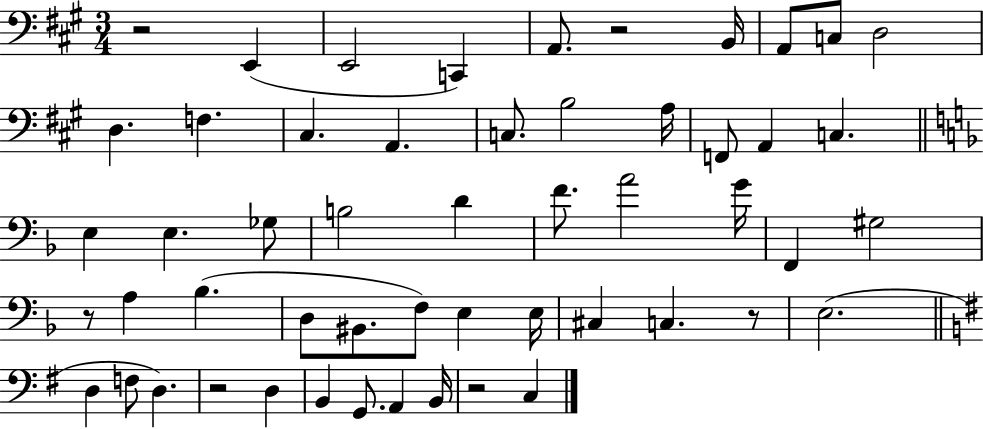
R/h E2/q E2/h C2/q A2/e. R/h B2/s A2/e C3/e D3/h D3/q. F3/q. C#3/q. A2/q. C3/e. B3/h A3/s F2/e A2/q C3/q. E3/q E3/q. Gb3/e B3/h D4/q F4/e. A4/h G4/s F2/q G#3/h R/e A3/q Bb3/q. D3/e B#2/e. F3/e E3/q E3/s C#3/q C3/q. R/e E3/h. D3/q F3/e D3/q. R/h D3/q B2/q G2/e. A2/q B2/s R/h C3/q